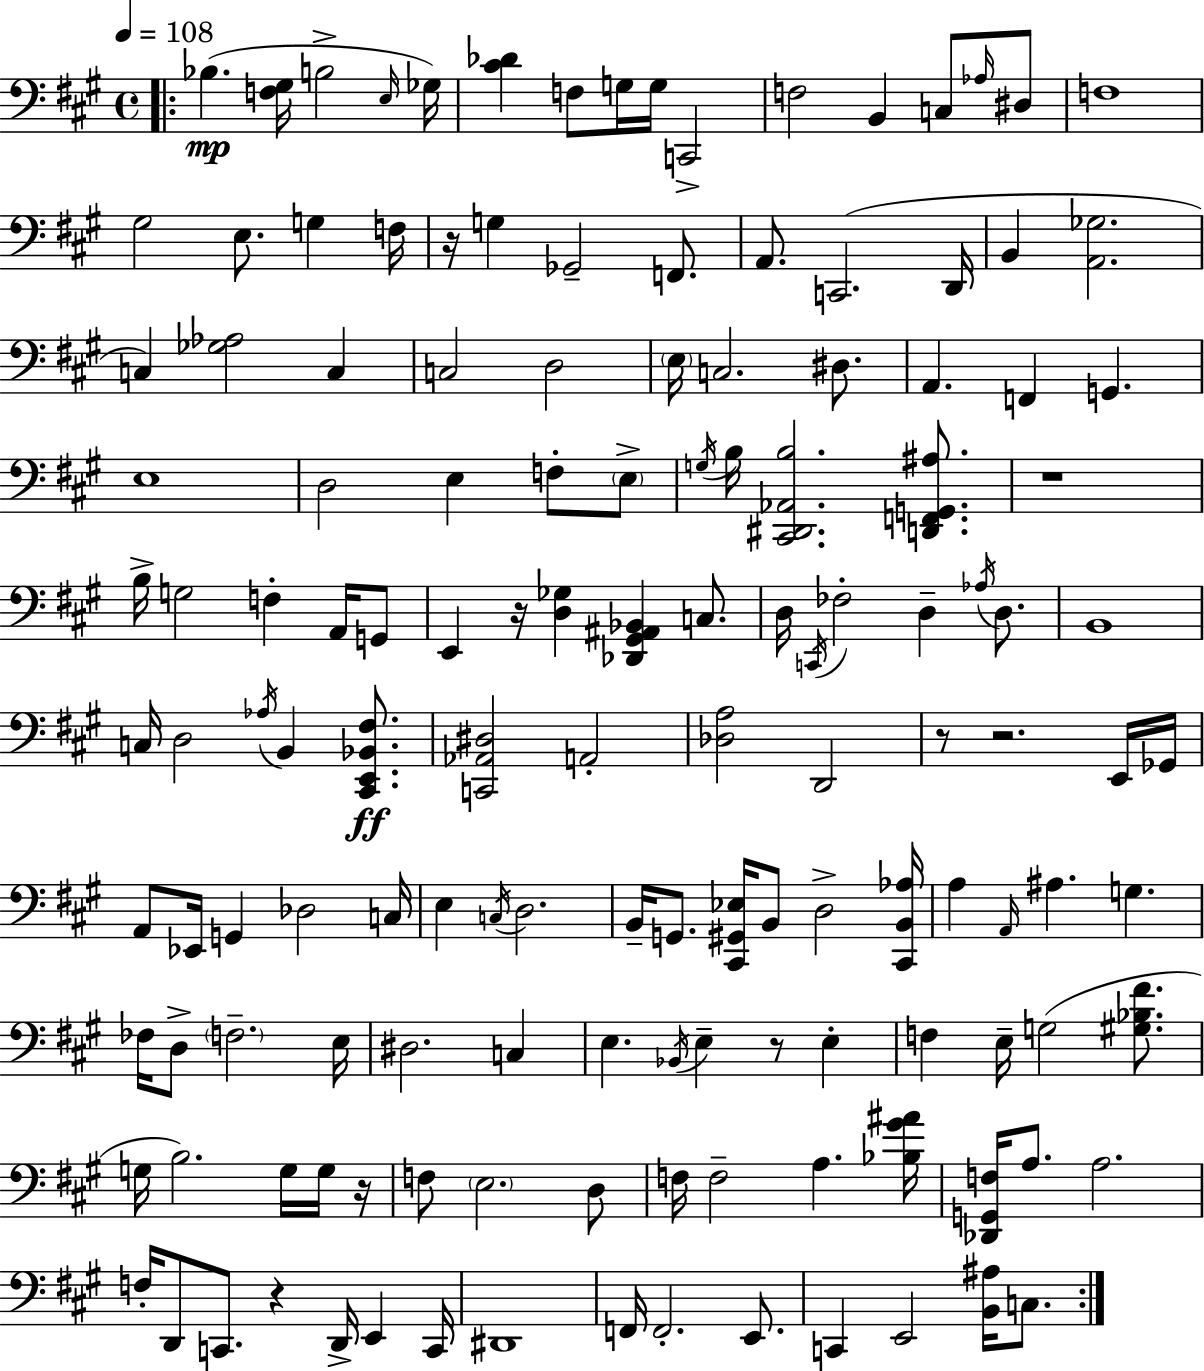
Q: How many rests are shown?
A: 8